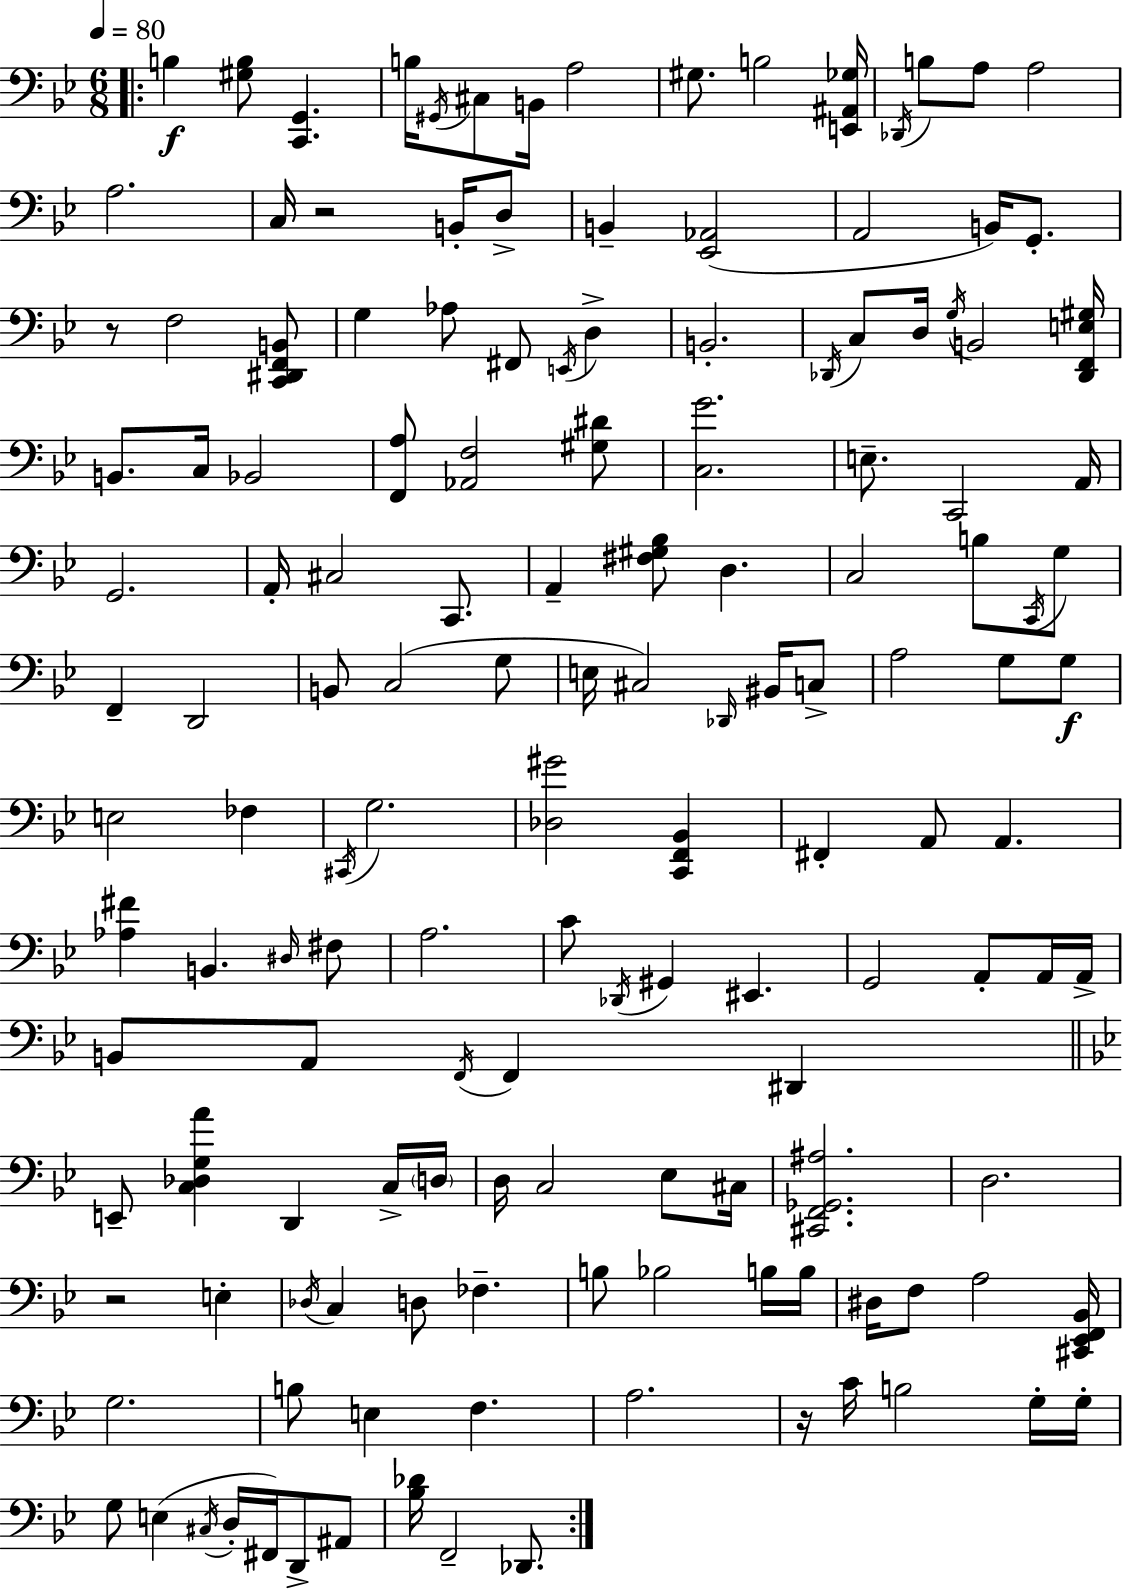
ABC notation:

X:1
T:
M:6/8
L:1/8
Q:1/4=80
K:Gm clef=bass
|: !f!=B,2 [^G,=B,] [C,,=G,,]3 | =B,/2 {/^G,,/2} ^C, =B,,/2 A,4 | ^G,3/2 =B,4 [=E,,^A,,_G,]/2 | {/_D,,/2} =B, A, A,4 |
A,6 | C,/2 z4 .=B,,/2 !accent!D, | !tenuto!=B,,2 ([E,,_A,,]4 | A,,4 =B,,/2) .G,,3/2 |
z F,4 [C,,^D,,F,,=B,,] | G,2 _A, ^F,, {/=E,,/2} !accent!D,2 | .=B,,6 | {/_D,,/2} C, =D,/2 {/G,/2} =B,,4 [_D,,F,,=E,^G,]/2 |
=B,,3/2 C,/2 _B,,4 | [F,,A,] [_A,,F,]4 [^G,^D] | [C,G]6 | !tenuto!=E,3/2 C,,4 A,,/2 |
G,,6 | .A,,/2 ^C,4 =C,,3/2 | !tenuto!A,,2 [^F,^G,B,] D,3 | C,4 =B, {/C,,/2} G, |
!tenuto!F,,2 D,,4 | =B,, (C,4 G, | =E,/2 ^C,4) {_D,,/2} ^B,,/2 !accent!=C, | A,4 G, !f!G, |
=E,4 _F,2 | {/^C,,/2} G,6 | [_D,^G]4 [C,,F,,B,,]2 | .^F,,2 A,, A,,3 |
[_A,^F]2 =B,,3 {^D,/2} ^F, | A,6 | C {/_D,,/2} ^G,,2 ^E,,3 | G,,4 .A,, A,,/2 !accent!A,,/2 |
=B,, A,, {/F,,/2} F,,2 ^D,,2 ||
K:Bb clef=bass
!tenuto!=E,, [C,_D,G,A]2 =D,,2 !accent!C,/2 =D,/2 | D,/2 C,4 E, ^C,/2 | [^C,,F,,_G,,^A,]6 | D,6 |
z4 .=E,2 | {/_D,/2} C,2 =D, !tenuto!_F,3 | =B, _B,4 =B,/2 =B,/2 | ^D,/2 F, A,4 [^C,,E,,F,,B,,]/2 |
G,6 | =B, =E,2 F,3 | A,6 | z/2 C/2 =B,4 .G,/2 .G,/2 |
G, (=E,2 {/^C,/2} .D,/2 ^F,,/2) !accent!D,, ^A,, | [B,_D]/2 !tenuto!F,,4 _D,,3/2 :|